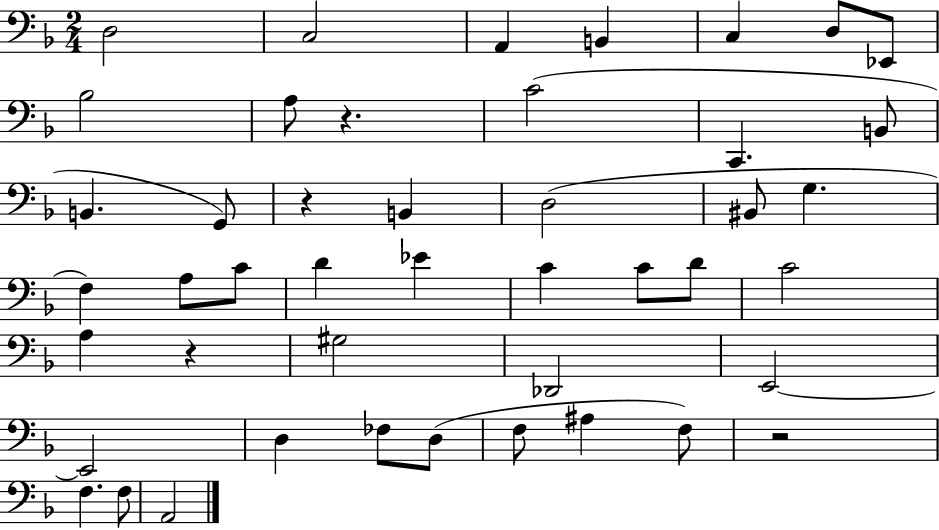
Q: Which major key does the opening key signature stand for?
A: F major